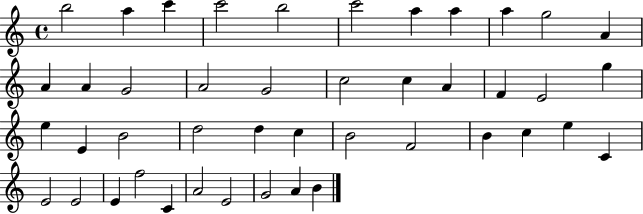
{
  \clef treble
  \time 4/4
  \defaultTimeSignature
  \key c \major
  b''2 a''4 c'''4 | c'''2 b''2 | c'''2 a''4 a''4 | a''4 g''2 a'4 | \break a'4 a'4 g'2 | a'2 g'2 | c''2 c''4 a'4 | f'4 e'2 g''4 | \break e''4 e'4 b'2 | d''2 d''4 c''4 | b'2 f'2 | b'4 c''4 e''4 c'4 | \break e'2 e'2 | e'4 f''2 c'4 | a'2 e'2 | g'2 a'4 b'4 | \break \bar "|."
}